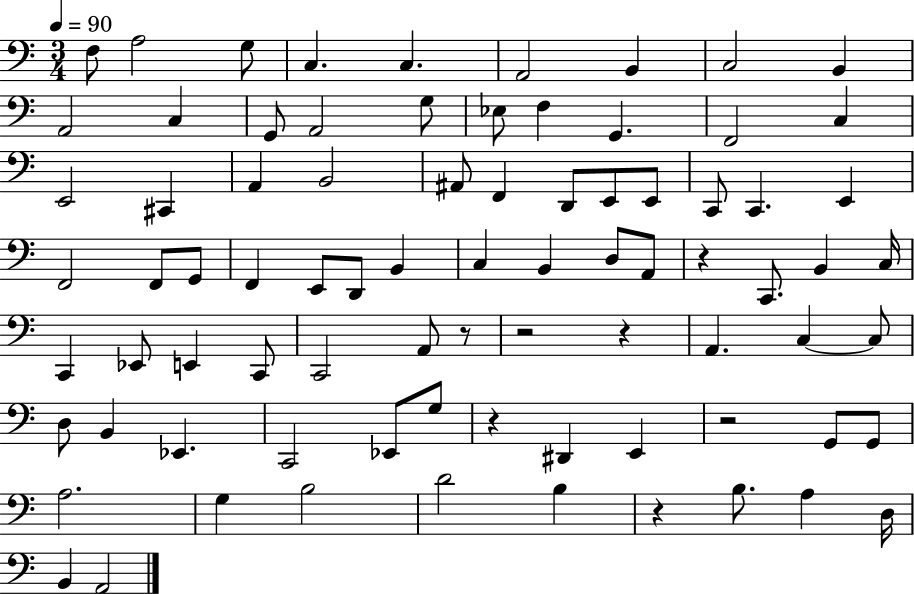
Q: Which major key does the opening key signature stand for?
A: C major